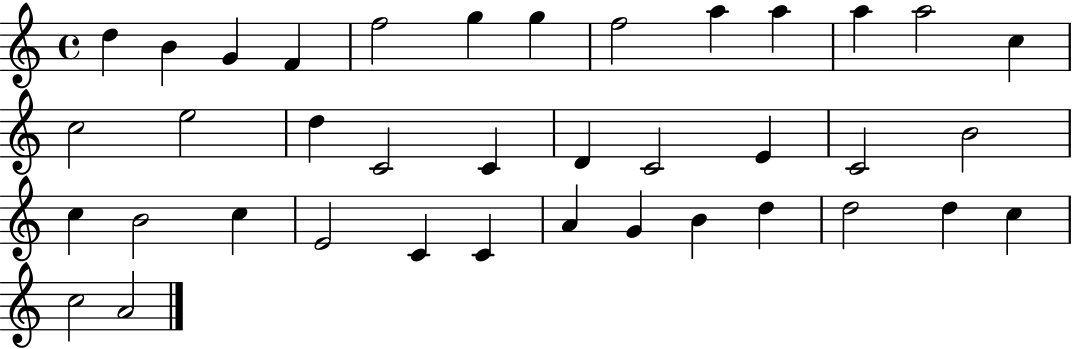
{
  \clef treble
  \time 4/4
  \defaultTimeSignature
  \key c \major
  d''4 b'4 g'4 f'4 | f''2 g''4 g''4 | f''2 a''4 a''4 | a''4 a''2 c''4 | \break c''2 e''2 | d''4 c'2 c'4 | d'4 c'2 e'4 | c'2 b'2 | \break c''4 b'2 c''4 | e'2 c'4 c'4 | a'4 g'4 b'4 d''4 | d''2 d''4 c''4 | \break c''2 a'2 | \bar "|."
}